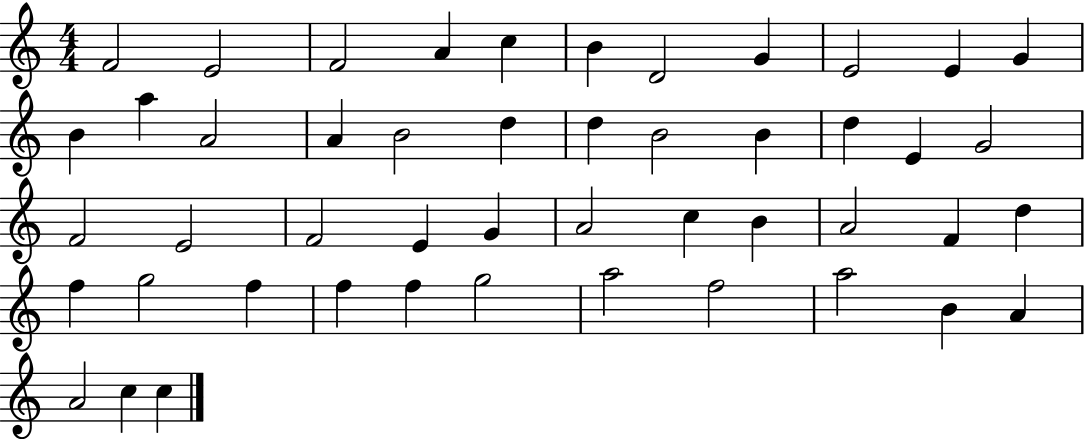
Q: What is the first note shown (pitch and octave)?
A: F4